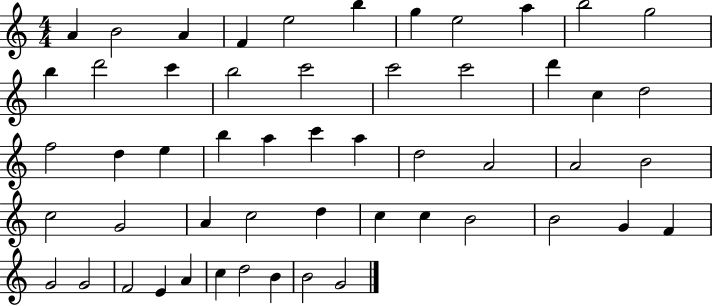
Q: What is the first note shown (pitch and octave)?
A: A4